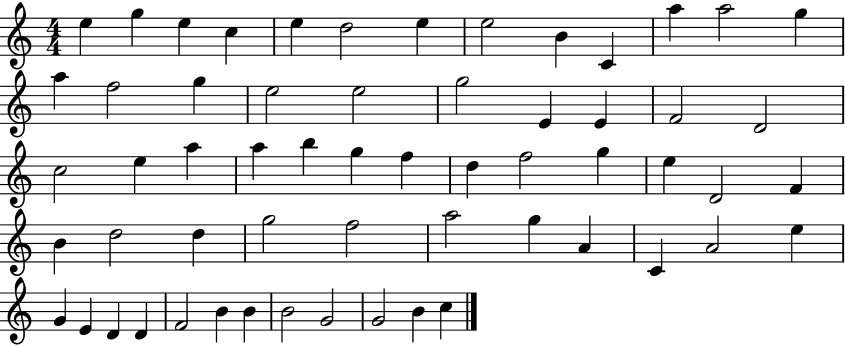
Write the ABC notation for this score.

X:1
T:
M:4/4
L:1/8
K:C
e2 g2 e2 c2 | e2 d4 e2 | e4 B2 C2 | a2 a4 g2 |
a2 f4 g2 | e4 e4 | g4 E2 E2 | F4 D4 |
c4 e2 a2 | a2 b2 g2 f2 | d2 f4 g2 | e2 D4 F2 |
B2 d4 d2 | g4 f4 | a4 g2 A2 | C2 A4 e2 |
G2 E2 D2 D2 | F4 B2 B2 | B4 G4 | G4 B2 c2 |]